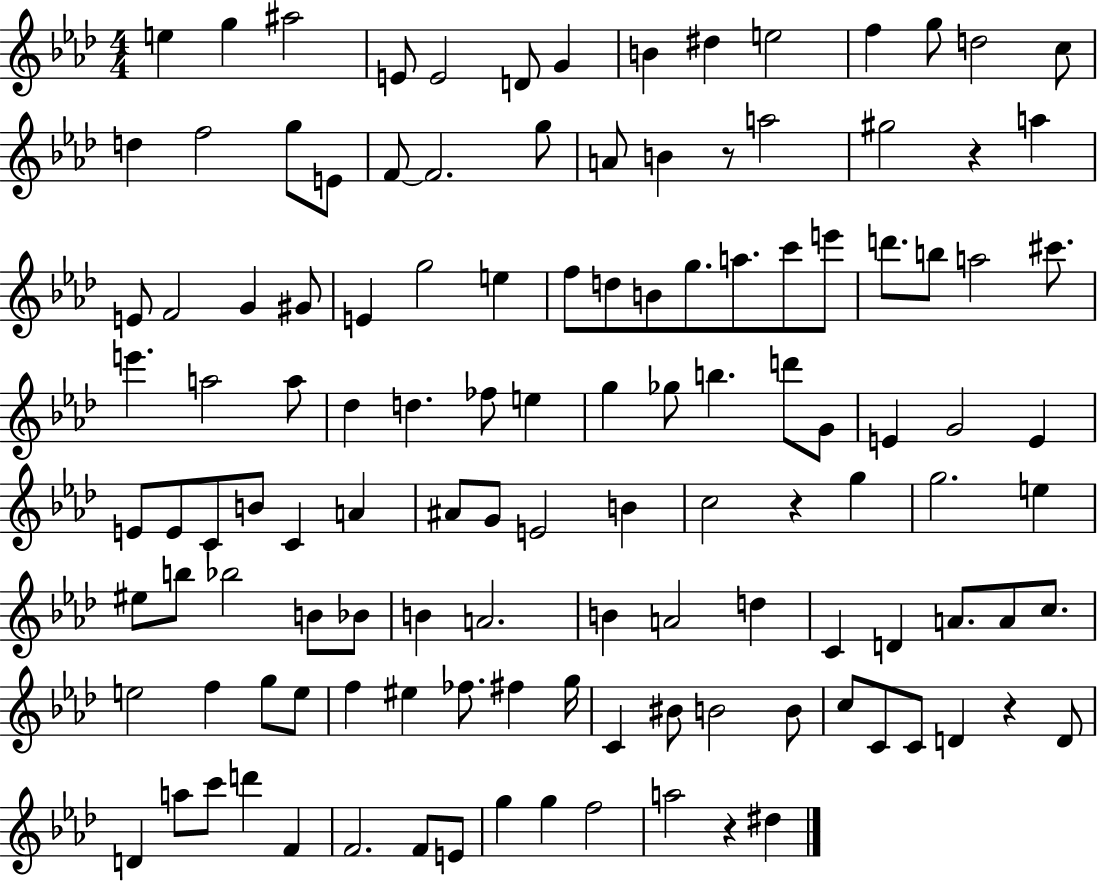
E5/q G5/q A#5/h E4/e E4/h D4/e G4/q B4/q D#5/q E5/h F5/q G5/e D5/h C5/e D5/q F5/h G5/e E4/e F4/e F4/h. G5/e A4/e B4/q R/e A5/h G#5/h R/q A5/q E4/e F4/h G4/q G#4/e E4/q G5/h E5/q F5/e D5/e B4/e G5/e. A5/e. C6/e E6/e D6/e. B5/e A5/h C#6/e. E6/q. A5/h A5/e Db5/q D5/q. Fb5/e E5/q G5/q Gb5/e B5/q. D6/e G4/e E4/q G4/h E4/q E4/e E4/e C4/e B4/e C4/q A4/q A#4/e G4/e E4/h B4/q C5/h R/q G5/q G5/h. E5/q E#5/e B5/e Bb5/h B4/e Bb4/e B4/q A4/h. B4/q A4/h D5/q C4/q D4/q A4/e. A4/e C5/e. E5/h F5/q G5/e E5/e F5/q E#5/q Fb5/e. F#5/q G5/s C4/q B#4/e B4/h B4/e C5/e C4/e C4/e D4/q R/q D4/e D4/q A5/e C6/e D6/q F4/q F4/h. F4/e E4/e G5/q G5/q F5/h A5/h R/q D#5/q